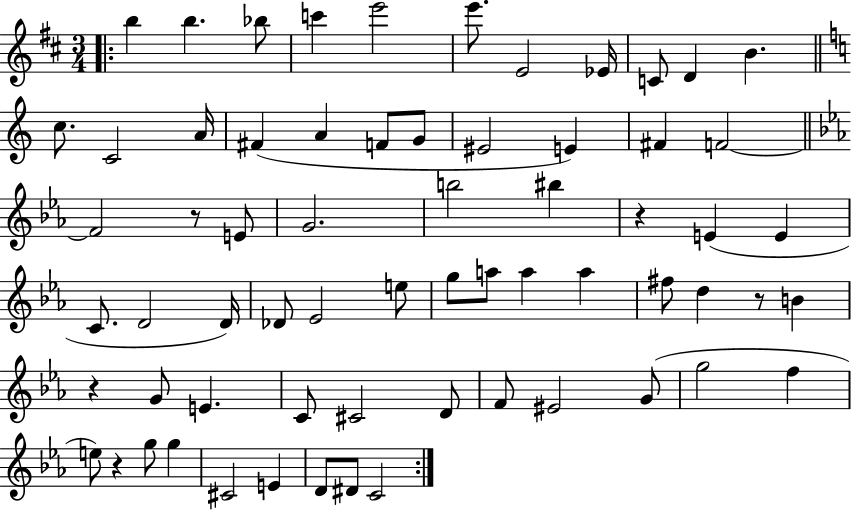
B5/q B5/q. Bb5/e C6/q E6/h E6/e. E4/h Eb4/s C4/e D4/q B4/q. C5/e. C4/h A4/s F#4/q A4/q F4/e G4/e E#4/h E4/q F#4/q F4/h F4/h R/e E4/e G4/h. B5/h B#5/q R/q E4/q E4/q C4/e. D4/h D4/s Db4/e Eb4/h E5/e G5/e A5/e A5/q A5/q F#5/e D5/q R/e B4/q R/q G4/e E4/q. C4/e C#4/h D4/e F4/e E#4/h G4/e G5/h F5/q E5/e R/q G5/e G5/q C#4/h E4/q D4/e D#4/e C4/h